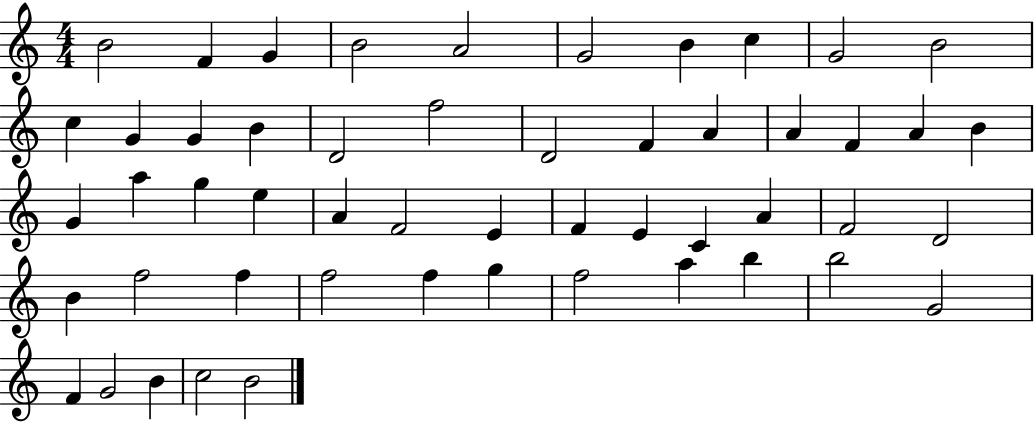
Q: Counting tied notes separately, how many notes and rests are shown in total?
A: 52